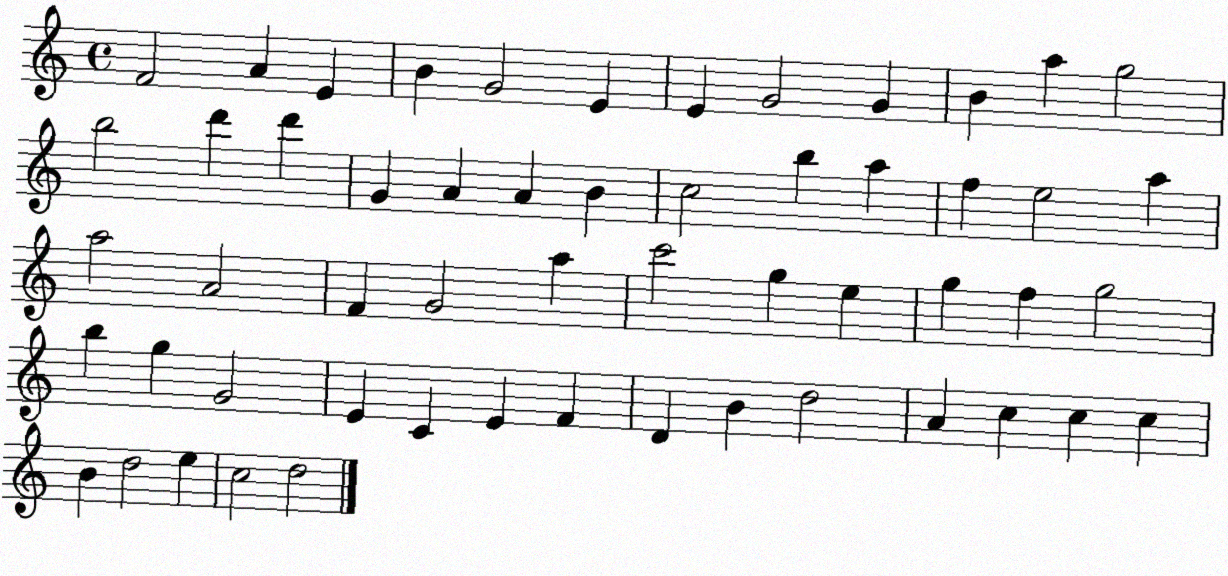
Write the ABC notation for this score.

X:1
T:
M:C
L:1/8
K:C
F4 A2 E2 | B2 G4 E2 | E2 G4 G2 | B2 a2 g4 |
b4 d'2 d'2 | G2 A2 A2 B2 | c4 b2 a2 | f2 e4 a2 |
a4 A4 | F2 G4 a2 | c'4 g2 e2 | g2 f2 g4 |
b2 g2 G4 | E2 C2 E2 F2 | D2 B2 d4 | A2 c2 c2 c2 |
B2 d4 e2 | c4 d4 |]